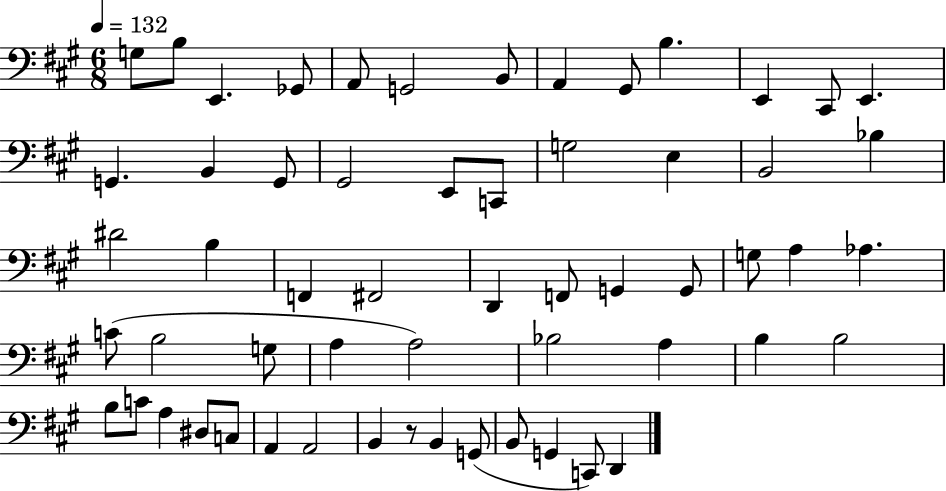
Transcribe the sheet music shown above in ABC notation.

X:1
T:
M:6/8
L:1/8
Q:1/4=132
K:A clef=bass
=G, B, E,,3 _G,, | A,, =G,,4 B,, | A,,2 G,, B,3 | E,,2 C,, E,,3 |
=G,,3 B,,2 =G,, | G,,4 E,, =C,, | =G,4 E,2 | B,,4 _B,2 |
^D4 B,2 | =F,,2 ^F,,4 | D,,2 =F,, =G,,2 =G,, | =G, A,2 _A,3 |
(=C B,4 =G, | A,2 A,4) | _B,4 A,2 | B,2 B,4 |
B, =C A,2 ^D, =C, | A,,2 A,,4 | B,,2 z B,,2 (=G,, | B,, =G,,2 =C,,) D,,2 |]